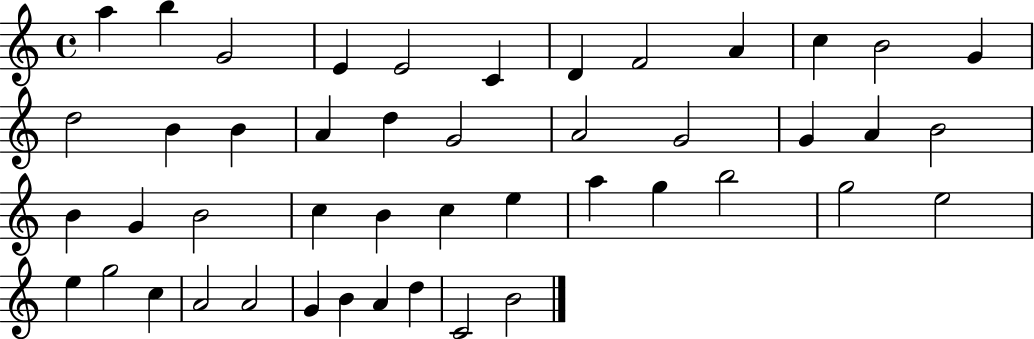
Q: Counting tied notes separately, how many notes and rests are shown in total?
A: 46